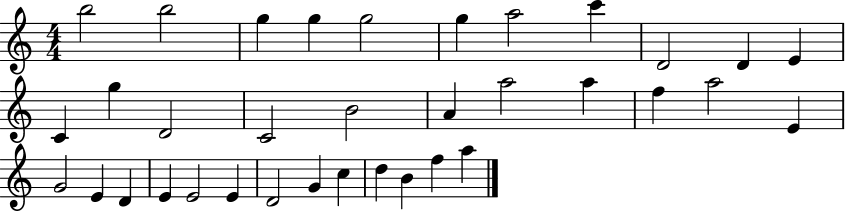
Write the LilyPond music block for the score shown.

{
  \clef treble
  \numericTimeSignature
  \time 4/4
  \key c \major
  b''2 b''2 | g''4 g''4 g''2 | g''4 a''2 c'''4 | d'2 d'4 e'4 | \break c'4 g''4 d'2 | c'2 b'2 | a'4 a''2 a''4 | f''4 a''2 e'4 | \break g'2 e'4 d'4 | e'4 e'2 e'4 | d'2 g'4 c''4 | d''4 b'4 f''4 a''4 | \break \bar "|."
}